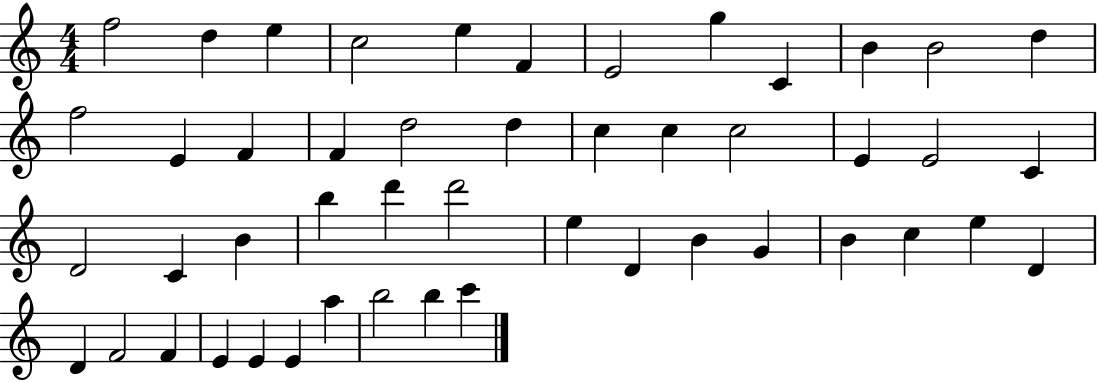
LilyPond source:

{
  \clef treble
  \numericTimeSignature
  \time 4/4
  \key c \major
  f''2 d''4 e''4 | c''2 e''4 f'4 | e'2 g''4 c'4 | b'4 b'2 d''4 | \break f''2 e'4 f'4 | f'4 d''2 d''4 | c''4 c''4 c''2 | e'4 e'2 c'4 | \break d'2 c'4 b'4 | b''4 d'''4 d'''2 | e''4 d'4 b'4 g'4 | b'4 c''4 e''4 d'4 | \break d'4 f'2 f'4 | e'4 e'4 e'4 a''4 | b''2 b''4 c'''4 | \bar "|."
}